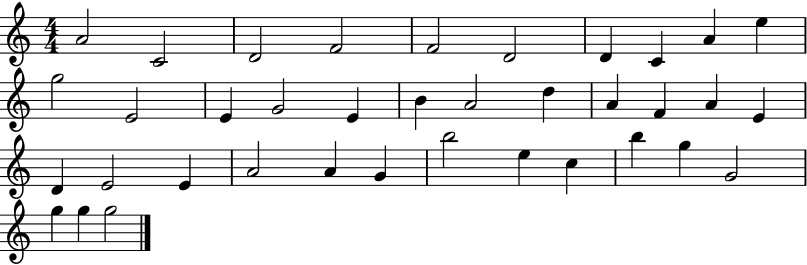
A4/h C4/h D4/h F4/h F4/h D4/h D4/q C4/q A4/q E5/q G5/h E4/h E4/q G4/h E4/q B4/q A4/h D5/q A4/q F4/q A4/q E4/q D4/q E4/h E4/q A4/h A4/q G4/q B5/h E5/q C5/q B5/q G5/q G4/h G5/q G5/q G5/h